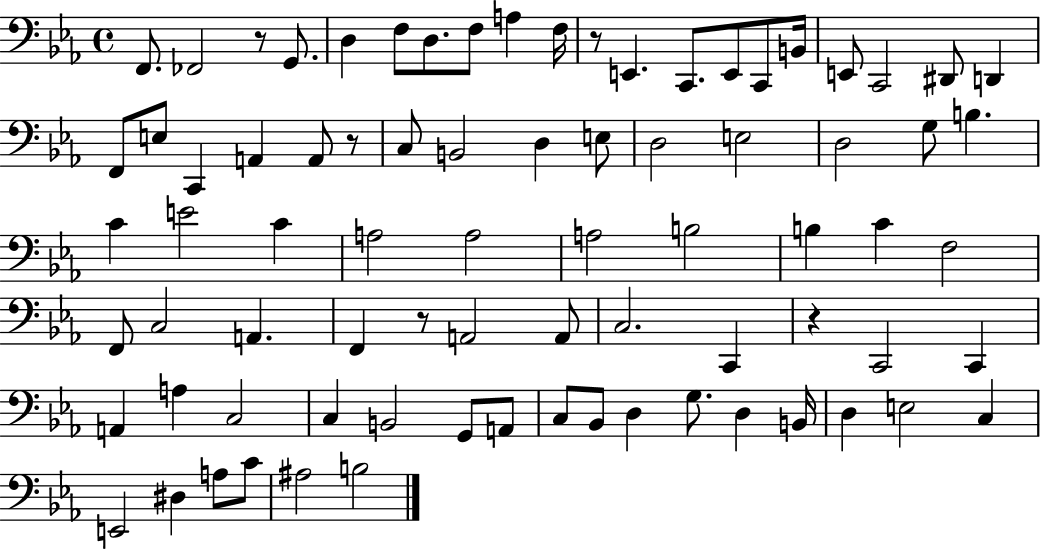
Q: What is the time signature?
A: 4/4